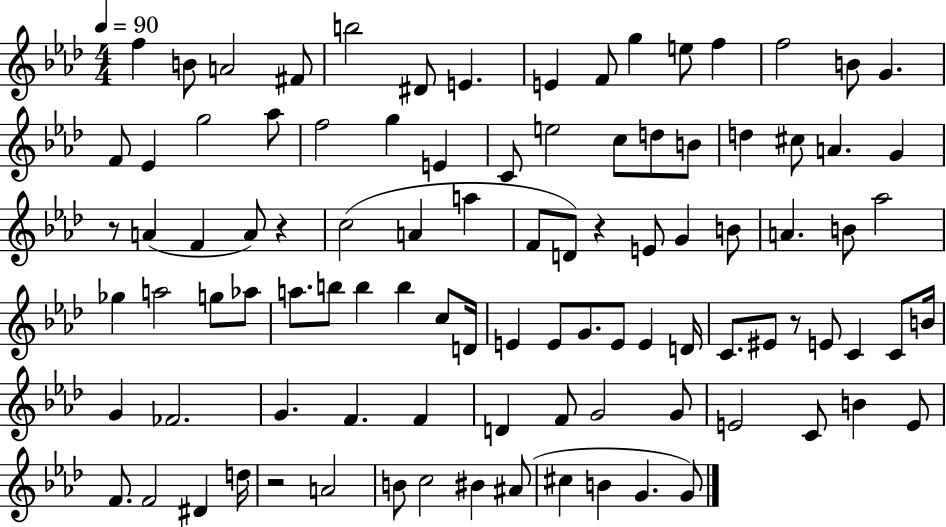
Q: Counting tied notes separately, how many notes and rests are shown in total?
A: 98